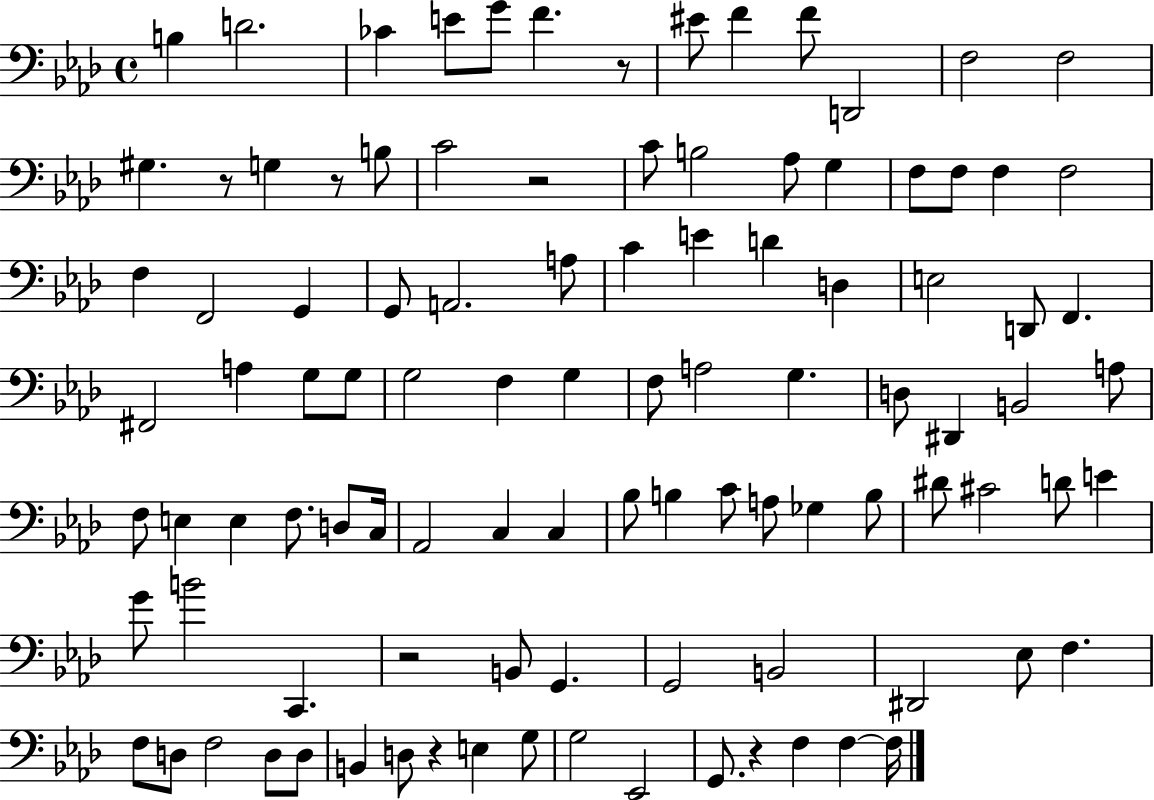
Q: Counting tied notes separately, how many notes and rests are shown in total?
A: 102